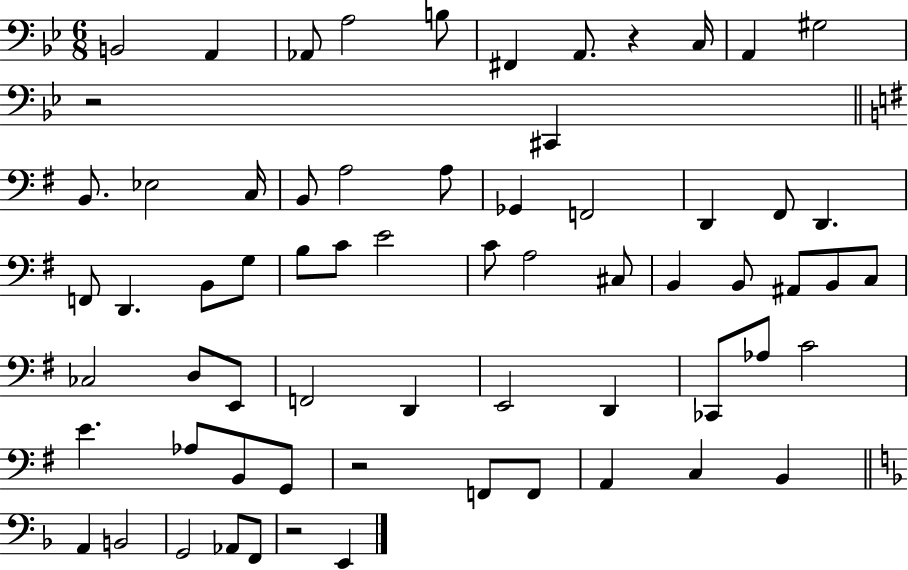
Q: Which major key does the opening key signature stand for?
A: Bb major